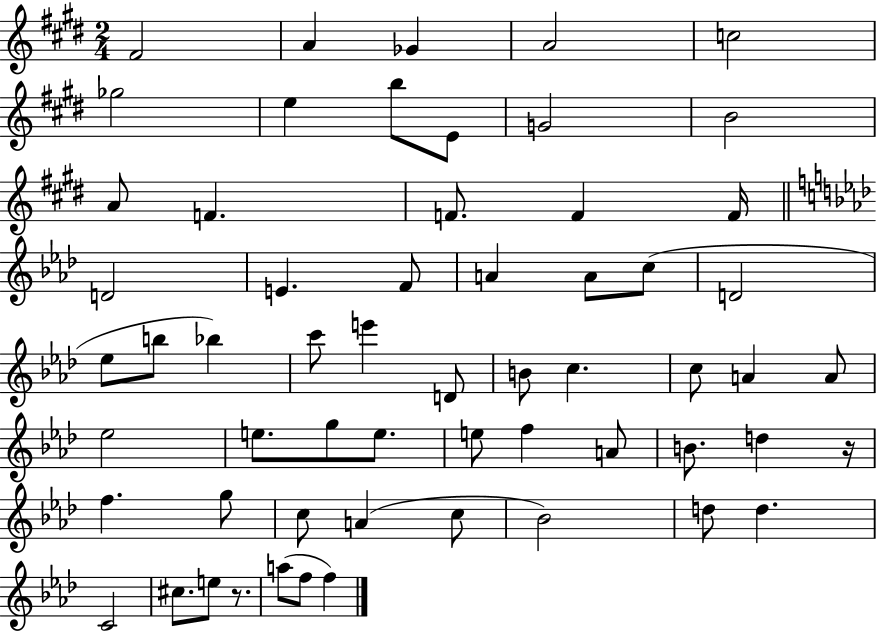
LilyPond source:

{
  \clef treble
  \numericTimeSignature
  \time 2/4
  \key e \major
  fis'2 | a'4 ges'4 | a'2 | c''2 | \break ges''2 | e''4 b''8 e'8 | g'2 | b'2 | \break a'8 f'4. | f'8. f'4 f'16 | \bar "||" \break \key aes \major d'2 | e'4. f'8 | a'4 a'8 c''8( | d'2 | \break ees''8 b''8 bes''4) | c'''8 e'''4 d'8 | b'8 c''4. | c''8 a'4 a'8 | \break ees''2 | e''8. g''8 e''8. | e''8 f''4 a'8 | b'8. d''4 r16 | \break f''4. g''8 | c''8 a'4( c''8 | bes'2) | d''8 d''4. | \break c'2 | cis''8. e''8 r8. | a''8( f''8 f''4) | \bar "|."
}